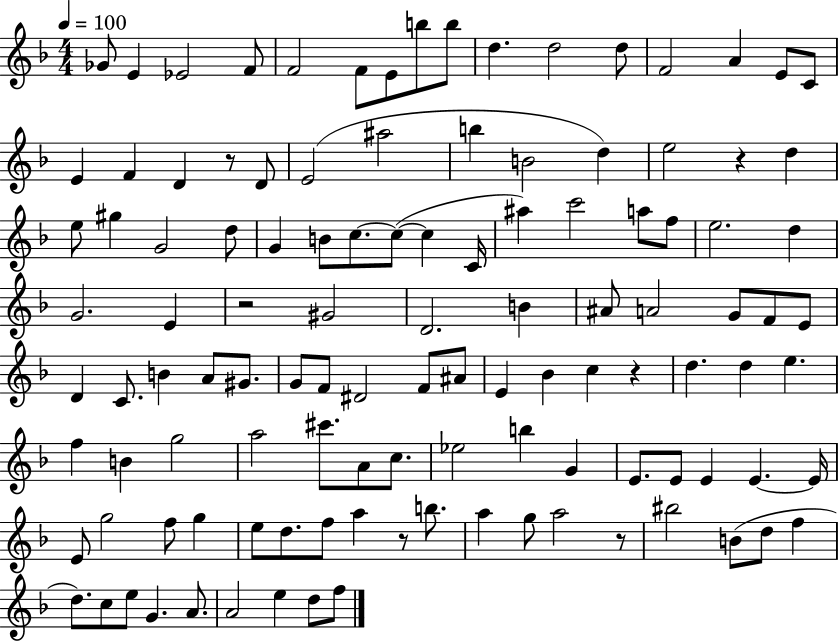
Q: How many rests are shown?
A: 6